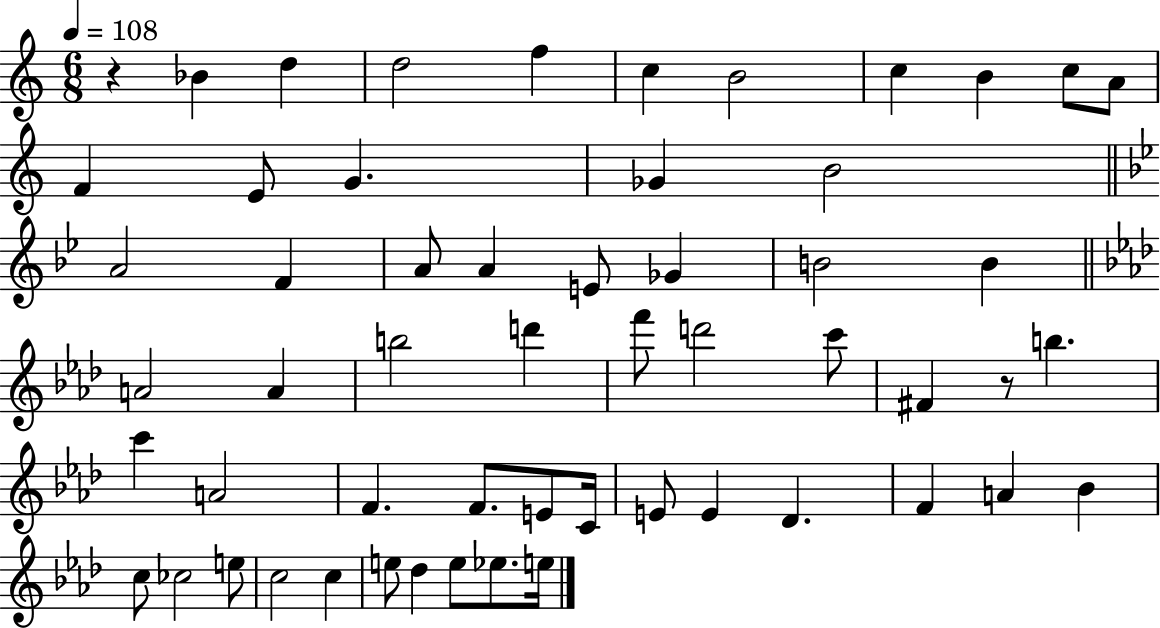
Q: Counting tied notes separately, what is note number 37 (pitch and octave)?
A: E4